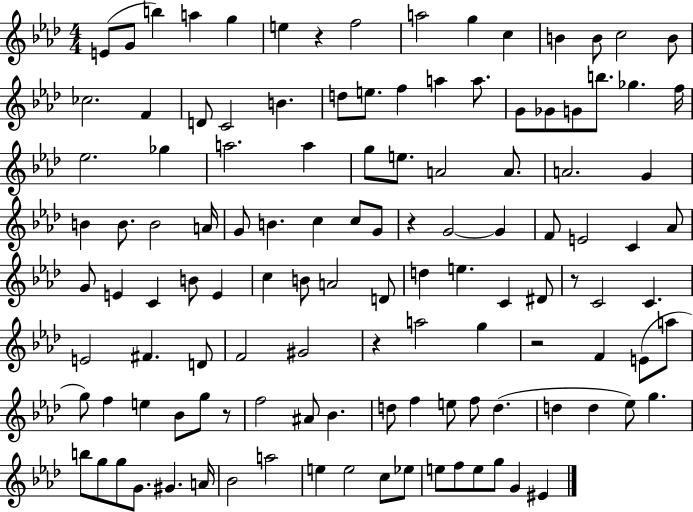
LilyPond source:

{
  \clef treble
  \numericTimeSignature
  \time 4/4
  \key aes \major
  e'8( g'8 b''4) a''4 g''4 | e''4 r4 f''2 | a''2 g''4 c''4 | b'4 b'8 c''2 b'8 | \break ces''2. f'4 | d'8 c'2 b'4. | d''8 e''8. f''4 a''4 a''8. | g'8 ges'8 g'8 b''8. ges''4. f''16 | \break ees''2. ges''4 | a''2. a''4 | g''8 e''8. a'2 a'8. | a'2. g'4 | \break b'4 b'8. b'2 a'16 | g'8 b'4. c''4 c''8 g'8 | r4 g'2~ g'4 | f'8 e'2 c'4 aes'8 | \break g'8 e'4 c'4 b'8 e'4 | c''4 b'8 a'2 d'8 | d''4 e''4. c'4 dis'8 | r8 c'2 c'4. | \break e'2 fis'4. d'8 | f'2 gis'2 | r4 a''2 g''4 | r2 f'4 e'8( a''8 | \break g''8) f''4 e''4 bes'8 g''8 r8 | f''2 ais'8 bes'4. | d''8 f''4 e''8 f''8 d''4.( | d''4 d''4 ees''8) g''4. | \break b''8 g''8 g''8 g'8. gis'4. a'16 | bes'2 a''2 | e''4 e''2 c''8 ees''8 | e''8 f''8 e''8 g''8 g'4 eis'4 | \break \bar "|."
}